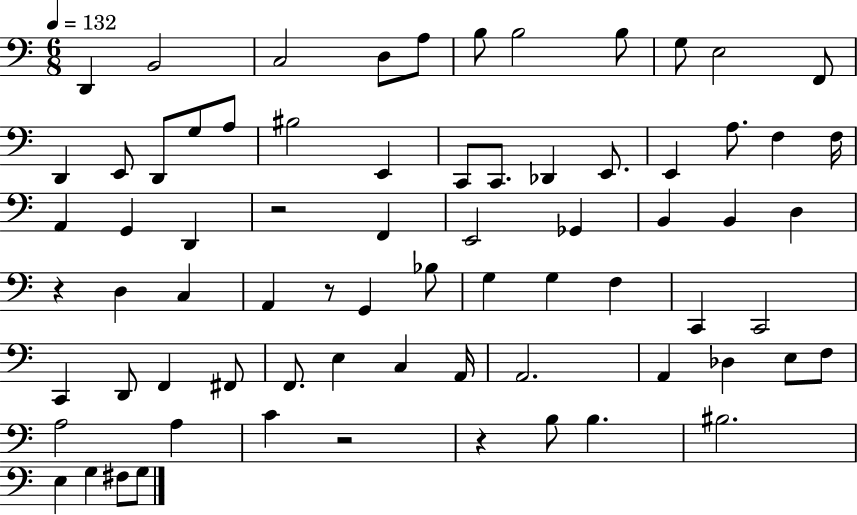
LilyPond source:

{
  \clef bass
  \numericTimeSignature
  \time 6/8
  \key c \major
  \tempo 4 = 132
  d,4 b,2 | c2 d8 a8 | b8 b2 b8 | g8 e2 f,8 | \break d,4 e,8 d,8 g8 a8 | bis2 e,4 | c,8 c,8. des,4 e,8. | e,4 a8. f4 f16 | \break a,4 g,4 d,4 | r2 f,4 | e,2 ges,4 | b,4 b,4 d4 | \break r4 d4 c4 | a,4 r8 g,4 bes8 | g4 g4 f4 | c,4 c,2 | \break c,4 d,8 f,4 fis,8 | f,8. e4 c4 a,16 | a,2. | a,4 des4 e8 f8 | \break a2 a4 | c'4 r2 | r4 b8 b4. | bis2. | \break e4 g4 fis8 g8 | \bar "|."
}